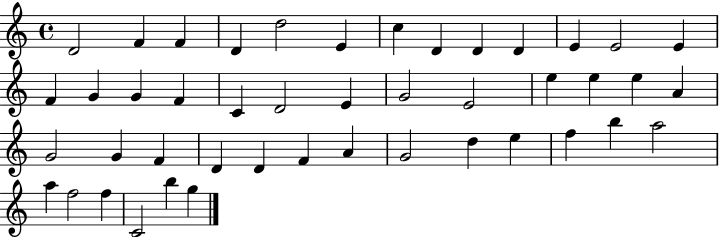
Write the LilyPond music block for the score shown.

{
  \clef treble
  \time 4/4
  \defaultTimeSignature
  \key c \major
  d'2 f'4 f'4 | d'4 d''2 e'4 | c''4 d'4 d'4 d'4 | e'4 e'2 e'4 | \break f'4 g'4 g'4 f'4 | c'4 d'2 e'4 | g'2 e'2 | e''4 e''4 e''4 a'4 | \break g'2 g'4 f'4 | d'4 d'4 f'4 a'4 | g'2 d''4 e''4 | f''4 b''4 a''2 | \break a''4 f''2 f''4 | c'2 b''4 g''4 | \bar "|."
}